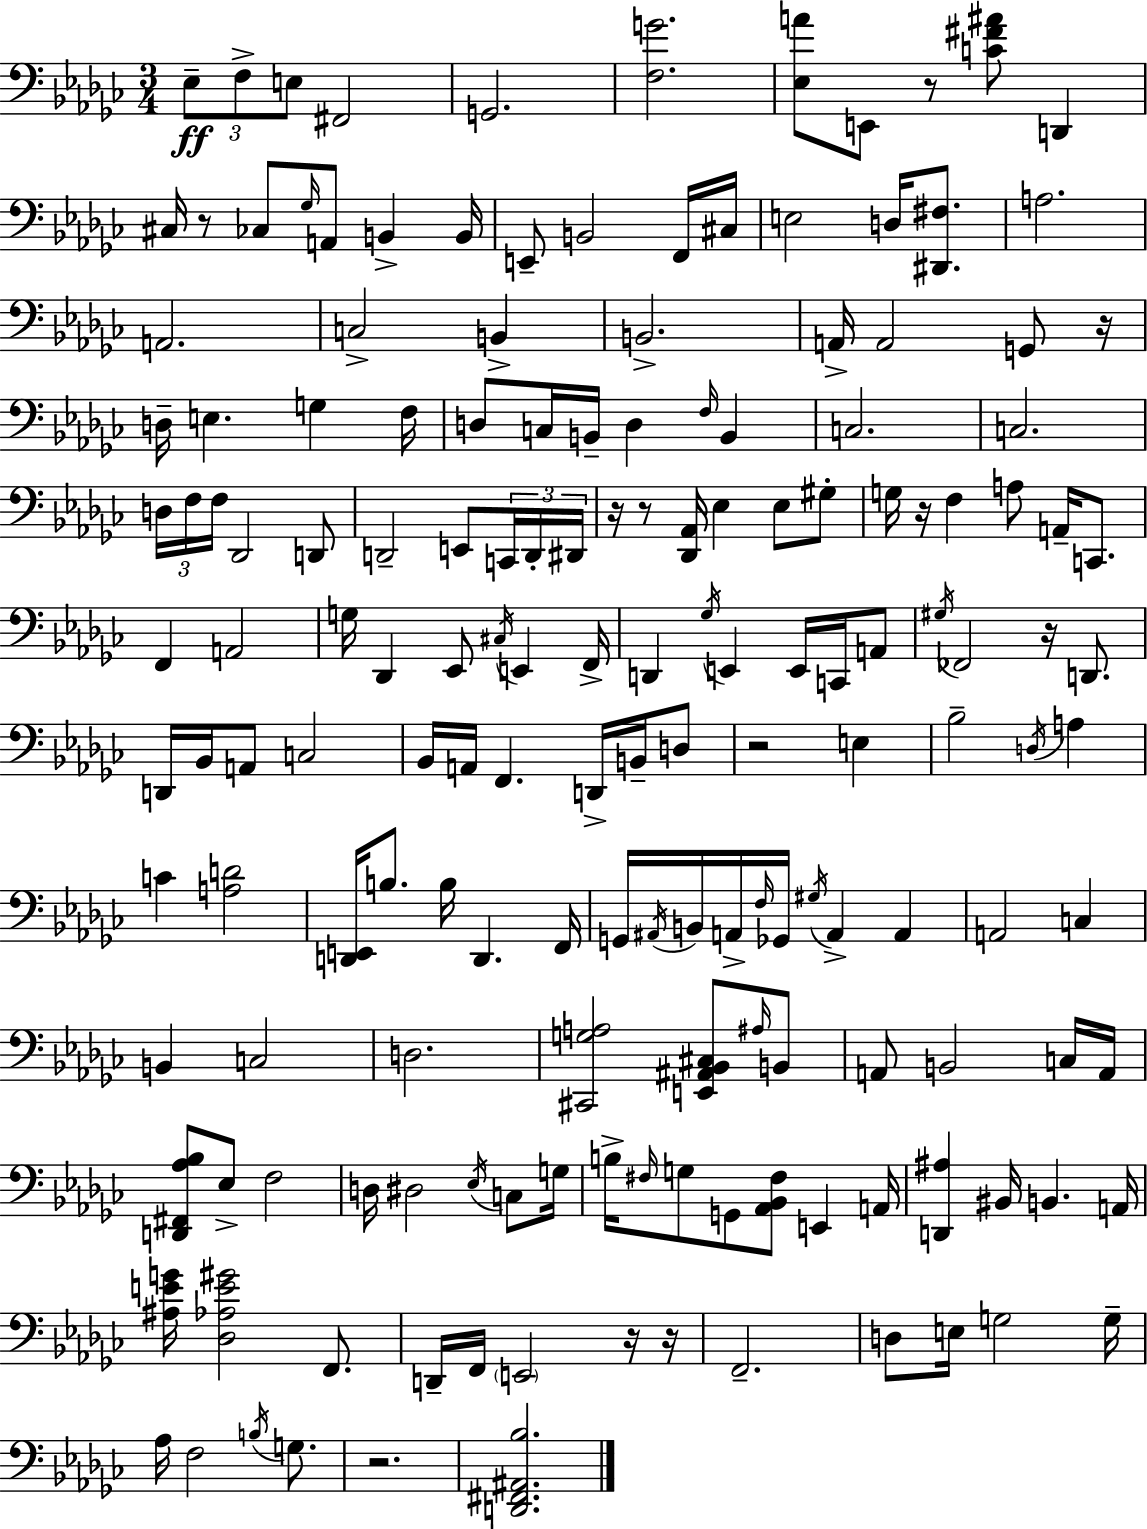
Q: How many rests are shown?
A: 11